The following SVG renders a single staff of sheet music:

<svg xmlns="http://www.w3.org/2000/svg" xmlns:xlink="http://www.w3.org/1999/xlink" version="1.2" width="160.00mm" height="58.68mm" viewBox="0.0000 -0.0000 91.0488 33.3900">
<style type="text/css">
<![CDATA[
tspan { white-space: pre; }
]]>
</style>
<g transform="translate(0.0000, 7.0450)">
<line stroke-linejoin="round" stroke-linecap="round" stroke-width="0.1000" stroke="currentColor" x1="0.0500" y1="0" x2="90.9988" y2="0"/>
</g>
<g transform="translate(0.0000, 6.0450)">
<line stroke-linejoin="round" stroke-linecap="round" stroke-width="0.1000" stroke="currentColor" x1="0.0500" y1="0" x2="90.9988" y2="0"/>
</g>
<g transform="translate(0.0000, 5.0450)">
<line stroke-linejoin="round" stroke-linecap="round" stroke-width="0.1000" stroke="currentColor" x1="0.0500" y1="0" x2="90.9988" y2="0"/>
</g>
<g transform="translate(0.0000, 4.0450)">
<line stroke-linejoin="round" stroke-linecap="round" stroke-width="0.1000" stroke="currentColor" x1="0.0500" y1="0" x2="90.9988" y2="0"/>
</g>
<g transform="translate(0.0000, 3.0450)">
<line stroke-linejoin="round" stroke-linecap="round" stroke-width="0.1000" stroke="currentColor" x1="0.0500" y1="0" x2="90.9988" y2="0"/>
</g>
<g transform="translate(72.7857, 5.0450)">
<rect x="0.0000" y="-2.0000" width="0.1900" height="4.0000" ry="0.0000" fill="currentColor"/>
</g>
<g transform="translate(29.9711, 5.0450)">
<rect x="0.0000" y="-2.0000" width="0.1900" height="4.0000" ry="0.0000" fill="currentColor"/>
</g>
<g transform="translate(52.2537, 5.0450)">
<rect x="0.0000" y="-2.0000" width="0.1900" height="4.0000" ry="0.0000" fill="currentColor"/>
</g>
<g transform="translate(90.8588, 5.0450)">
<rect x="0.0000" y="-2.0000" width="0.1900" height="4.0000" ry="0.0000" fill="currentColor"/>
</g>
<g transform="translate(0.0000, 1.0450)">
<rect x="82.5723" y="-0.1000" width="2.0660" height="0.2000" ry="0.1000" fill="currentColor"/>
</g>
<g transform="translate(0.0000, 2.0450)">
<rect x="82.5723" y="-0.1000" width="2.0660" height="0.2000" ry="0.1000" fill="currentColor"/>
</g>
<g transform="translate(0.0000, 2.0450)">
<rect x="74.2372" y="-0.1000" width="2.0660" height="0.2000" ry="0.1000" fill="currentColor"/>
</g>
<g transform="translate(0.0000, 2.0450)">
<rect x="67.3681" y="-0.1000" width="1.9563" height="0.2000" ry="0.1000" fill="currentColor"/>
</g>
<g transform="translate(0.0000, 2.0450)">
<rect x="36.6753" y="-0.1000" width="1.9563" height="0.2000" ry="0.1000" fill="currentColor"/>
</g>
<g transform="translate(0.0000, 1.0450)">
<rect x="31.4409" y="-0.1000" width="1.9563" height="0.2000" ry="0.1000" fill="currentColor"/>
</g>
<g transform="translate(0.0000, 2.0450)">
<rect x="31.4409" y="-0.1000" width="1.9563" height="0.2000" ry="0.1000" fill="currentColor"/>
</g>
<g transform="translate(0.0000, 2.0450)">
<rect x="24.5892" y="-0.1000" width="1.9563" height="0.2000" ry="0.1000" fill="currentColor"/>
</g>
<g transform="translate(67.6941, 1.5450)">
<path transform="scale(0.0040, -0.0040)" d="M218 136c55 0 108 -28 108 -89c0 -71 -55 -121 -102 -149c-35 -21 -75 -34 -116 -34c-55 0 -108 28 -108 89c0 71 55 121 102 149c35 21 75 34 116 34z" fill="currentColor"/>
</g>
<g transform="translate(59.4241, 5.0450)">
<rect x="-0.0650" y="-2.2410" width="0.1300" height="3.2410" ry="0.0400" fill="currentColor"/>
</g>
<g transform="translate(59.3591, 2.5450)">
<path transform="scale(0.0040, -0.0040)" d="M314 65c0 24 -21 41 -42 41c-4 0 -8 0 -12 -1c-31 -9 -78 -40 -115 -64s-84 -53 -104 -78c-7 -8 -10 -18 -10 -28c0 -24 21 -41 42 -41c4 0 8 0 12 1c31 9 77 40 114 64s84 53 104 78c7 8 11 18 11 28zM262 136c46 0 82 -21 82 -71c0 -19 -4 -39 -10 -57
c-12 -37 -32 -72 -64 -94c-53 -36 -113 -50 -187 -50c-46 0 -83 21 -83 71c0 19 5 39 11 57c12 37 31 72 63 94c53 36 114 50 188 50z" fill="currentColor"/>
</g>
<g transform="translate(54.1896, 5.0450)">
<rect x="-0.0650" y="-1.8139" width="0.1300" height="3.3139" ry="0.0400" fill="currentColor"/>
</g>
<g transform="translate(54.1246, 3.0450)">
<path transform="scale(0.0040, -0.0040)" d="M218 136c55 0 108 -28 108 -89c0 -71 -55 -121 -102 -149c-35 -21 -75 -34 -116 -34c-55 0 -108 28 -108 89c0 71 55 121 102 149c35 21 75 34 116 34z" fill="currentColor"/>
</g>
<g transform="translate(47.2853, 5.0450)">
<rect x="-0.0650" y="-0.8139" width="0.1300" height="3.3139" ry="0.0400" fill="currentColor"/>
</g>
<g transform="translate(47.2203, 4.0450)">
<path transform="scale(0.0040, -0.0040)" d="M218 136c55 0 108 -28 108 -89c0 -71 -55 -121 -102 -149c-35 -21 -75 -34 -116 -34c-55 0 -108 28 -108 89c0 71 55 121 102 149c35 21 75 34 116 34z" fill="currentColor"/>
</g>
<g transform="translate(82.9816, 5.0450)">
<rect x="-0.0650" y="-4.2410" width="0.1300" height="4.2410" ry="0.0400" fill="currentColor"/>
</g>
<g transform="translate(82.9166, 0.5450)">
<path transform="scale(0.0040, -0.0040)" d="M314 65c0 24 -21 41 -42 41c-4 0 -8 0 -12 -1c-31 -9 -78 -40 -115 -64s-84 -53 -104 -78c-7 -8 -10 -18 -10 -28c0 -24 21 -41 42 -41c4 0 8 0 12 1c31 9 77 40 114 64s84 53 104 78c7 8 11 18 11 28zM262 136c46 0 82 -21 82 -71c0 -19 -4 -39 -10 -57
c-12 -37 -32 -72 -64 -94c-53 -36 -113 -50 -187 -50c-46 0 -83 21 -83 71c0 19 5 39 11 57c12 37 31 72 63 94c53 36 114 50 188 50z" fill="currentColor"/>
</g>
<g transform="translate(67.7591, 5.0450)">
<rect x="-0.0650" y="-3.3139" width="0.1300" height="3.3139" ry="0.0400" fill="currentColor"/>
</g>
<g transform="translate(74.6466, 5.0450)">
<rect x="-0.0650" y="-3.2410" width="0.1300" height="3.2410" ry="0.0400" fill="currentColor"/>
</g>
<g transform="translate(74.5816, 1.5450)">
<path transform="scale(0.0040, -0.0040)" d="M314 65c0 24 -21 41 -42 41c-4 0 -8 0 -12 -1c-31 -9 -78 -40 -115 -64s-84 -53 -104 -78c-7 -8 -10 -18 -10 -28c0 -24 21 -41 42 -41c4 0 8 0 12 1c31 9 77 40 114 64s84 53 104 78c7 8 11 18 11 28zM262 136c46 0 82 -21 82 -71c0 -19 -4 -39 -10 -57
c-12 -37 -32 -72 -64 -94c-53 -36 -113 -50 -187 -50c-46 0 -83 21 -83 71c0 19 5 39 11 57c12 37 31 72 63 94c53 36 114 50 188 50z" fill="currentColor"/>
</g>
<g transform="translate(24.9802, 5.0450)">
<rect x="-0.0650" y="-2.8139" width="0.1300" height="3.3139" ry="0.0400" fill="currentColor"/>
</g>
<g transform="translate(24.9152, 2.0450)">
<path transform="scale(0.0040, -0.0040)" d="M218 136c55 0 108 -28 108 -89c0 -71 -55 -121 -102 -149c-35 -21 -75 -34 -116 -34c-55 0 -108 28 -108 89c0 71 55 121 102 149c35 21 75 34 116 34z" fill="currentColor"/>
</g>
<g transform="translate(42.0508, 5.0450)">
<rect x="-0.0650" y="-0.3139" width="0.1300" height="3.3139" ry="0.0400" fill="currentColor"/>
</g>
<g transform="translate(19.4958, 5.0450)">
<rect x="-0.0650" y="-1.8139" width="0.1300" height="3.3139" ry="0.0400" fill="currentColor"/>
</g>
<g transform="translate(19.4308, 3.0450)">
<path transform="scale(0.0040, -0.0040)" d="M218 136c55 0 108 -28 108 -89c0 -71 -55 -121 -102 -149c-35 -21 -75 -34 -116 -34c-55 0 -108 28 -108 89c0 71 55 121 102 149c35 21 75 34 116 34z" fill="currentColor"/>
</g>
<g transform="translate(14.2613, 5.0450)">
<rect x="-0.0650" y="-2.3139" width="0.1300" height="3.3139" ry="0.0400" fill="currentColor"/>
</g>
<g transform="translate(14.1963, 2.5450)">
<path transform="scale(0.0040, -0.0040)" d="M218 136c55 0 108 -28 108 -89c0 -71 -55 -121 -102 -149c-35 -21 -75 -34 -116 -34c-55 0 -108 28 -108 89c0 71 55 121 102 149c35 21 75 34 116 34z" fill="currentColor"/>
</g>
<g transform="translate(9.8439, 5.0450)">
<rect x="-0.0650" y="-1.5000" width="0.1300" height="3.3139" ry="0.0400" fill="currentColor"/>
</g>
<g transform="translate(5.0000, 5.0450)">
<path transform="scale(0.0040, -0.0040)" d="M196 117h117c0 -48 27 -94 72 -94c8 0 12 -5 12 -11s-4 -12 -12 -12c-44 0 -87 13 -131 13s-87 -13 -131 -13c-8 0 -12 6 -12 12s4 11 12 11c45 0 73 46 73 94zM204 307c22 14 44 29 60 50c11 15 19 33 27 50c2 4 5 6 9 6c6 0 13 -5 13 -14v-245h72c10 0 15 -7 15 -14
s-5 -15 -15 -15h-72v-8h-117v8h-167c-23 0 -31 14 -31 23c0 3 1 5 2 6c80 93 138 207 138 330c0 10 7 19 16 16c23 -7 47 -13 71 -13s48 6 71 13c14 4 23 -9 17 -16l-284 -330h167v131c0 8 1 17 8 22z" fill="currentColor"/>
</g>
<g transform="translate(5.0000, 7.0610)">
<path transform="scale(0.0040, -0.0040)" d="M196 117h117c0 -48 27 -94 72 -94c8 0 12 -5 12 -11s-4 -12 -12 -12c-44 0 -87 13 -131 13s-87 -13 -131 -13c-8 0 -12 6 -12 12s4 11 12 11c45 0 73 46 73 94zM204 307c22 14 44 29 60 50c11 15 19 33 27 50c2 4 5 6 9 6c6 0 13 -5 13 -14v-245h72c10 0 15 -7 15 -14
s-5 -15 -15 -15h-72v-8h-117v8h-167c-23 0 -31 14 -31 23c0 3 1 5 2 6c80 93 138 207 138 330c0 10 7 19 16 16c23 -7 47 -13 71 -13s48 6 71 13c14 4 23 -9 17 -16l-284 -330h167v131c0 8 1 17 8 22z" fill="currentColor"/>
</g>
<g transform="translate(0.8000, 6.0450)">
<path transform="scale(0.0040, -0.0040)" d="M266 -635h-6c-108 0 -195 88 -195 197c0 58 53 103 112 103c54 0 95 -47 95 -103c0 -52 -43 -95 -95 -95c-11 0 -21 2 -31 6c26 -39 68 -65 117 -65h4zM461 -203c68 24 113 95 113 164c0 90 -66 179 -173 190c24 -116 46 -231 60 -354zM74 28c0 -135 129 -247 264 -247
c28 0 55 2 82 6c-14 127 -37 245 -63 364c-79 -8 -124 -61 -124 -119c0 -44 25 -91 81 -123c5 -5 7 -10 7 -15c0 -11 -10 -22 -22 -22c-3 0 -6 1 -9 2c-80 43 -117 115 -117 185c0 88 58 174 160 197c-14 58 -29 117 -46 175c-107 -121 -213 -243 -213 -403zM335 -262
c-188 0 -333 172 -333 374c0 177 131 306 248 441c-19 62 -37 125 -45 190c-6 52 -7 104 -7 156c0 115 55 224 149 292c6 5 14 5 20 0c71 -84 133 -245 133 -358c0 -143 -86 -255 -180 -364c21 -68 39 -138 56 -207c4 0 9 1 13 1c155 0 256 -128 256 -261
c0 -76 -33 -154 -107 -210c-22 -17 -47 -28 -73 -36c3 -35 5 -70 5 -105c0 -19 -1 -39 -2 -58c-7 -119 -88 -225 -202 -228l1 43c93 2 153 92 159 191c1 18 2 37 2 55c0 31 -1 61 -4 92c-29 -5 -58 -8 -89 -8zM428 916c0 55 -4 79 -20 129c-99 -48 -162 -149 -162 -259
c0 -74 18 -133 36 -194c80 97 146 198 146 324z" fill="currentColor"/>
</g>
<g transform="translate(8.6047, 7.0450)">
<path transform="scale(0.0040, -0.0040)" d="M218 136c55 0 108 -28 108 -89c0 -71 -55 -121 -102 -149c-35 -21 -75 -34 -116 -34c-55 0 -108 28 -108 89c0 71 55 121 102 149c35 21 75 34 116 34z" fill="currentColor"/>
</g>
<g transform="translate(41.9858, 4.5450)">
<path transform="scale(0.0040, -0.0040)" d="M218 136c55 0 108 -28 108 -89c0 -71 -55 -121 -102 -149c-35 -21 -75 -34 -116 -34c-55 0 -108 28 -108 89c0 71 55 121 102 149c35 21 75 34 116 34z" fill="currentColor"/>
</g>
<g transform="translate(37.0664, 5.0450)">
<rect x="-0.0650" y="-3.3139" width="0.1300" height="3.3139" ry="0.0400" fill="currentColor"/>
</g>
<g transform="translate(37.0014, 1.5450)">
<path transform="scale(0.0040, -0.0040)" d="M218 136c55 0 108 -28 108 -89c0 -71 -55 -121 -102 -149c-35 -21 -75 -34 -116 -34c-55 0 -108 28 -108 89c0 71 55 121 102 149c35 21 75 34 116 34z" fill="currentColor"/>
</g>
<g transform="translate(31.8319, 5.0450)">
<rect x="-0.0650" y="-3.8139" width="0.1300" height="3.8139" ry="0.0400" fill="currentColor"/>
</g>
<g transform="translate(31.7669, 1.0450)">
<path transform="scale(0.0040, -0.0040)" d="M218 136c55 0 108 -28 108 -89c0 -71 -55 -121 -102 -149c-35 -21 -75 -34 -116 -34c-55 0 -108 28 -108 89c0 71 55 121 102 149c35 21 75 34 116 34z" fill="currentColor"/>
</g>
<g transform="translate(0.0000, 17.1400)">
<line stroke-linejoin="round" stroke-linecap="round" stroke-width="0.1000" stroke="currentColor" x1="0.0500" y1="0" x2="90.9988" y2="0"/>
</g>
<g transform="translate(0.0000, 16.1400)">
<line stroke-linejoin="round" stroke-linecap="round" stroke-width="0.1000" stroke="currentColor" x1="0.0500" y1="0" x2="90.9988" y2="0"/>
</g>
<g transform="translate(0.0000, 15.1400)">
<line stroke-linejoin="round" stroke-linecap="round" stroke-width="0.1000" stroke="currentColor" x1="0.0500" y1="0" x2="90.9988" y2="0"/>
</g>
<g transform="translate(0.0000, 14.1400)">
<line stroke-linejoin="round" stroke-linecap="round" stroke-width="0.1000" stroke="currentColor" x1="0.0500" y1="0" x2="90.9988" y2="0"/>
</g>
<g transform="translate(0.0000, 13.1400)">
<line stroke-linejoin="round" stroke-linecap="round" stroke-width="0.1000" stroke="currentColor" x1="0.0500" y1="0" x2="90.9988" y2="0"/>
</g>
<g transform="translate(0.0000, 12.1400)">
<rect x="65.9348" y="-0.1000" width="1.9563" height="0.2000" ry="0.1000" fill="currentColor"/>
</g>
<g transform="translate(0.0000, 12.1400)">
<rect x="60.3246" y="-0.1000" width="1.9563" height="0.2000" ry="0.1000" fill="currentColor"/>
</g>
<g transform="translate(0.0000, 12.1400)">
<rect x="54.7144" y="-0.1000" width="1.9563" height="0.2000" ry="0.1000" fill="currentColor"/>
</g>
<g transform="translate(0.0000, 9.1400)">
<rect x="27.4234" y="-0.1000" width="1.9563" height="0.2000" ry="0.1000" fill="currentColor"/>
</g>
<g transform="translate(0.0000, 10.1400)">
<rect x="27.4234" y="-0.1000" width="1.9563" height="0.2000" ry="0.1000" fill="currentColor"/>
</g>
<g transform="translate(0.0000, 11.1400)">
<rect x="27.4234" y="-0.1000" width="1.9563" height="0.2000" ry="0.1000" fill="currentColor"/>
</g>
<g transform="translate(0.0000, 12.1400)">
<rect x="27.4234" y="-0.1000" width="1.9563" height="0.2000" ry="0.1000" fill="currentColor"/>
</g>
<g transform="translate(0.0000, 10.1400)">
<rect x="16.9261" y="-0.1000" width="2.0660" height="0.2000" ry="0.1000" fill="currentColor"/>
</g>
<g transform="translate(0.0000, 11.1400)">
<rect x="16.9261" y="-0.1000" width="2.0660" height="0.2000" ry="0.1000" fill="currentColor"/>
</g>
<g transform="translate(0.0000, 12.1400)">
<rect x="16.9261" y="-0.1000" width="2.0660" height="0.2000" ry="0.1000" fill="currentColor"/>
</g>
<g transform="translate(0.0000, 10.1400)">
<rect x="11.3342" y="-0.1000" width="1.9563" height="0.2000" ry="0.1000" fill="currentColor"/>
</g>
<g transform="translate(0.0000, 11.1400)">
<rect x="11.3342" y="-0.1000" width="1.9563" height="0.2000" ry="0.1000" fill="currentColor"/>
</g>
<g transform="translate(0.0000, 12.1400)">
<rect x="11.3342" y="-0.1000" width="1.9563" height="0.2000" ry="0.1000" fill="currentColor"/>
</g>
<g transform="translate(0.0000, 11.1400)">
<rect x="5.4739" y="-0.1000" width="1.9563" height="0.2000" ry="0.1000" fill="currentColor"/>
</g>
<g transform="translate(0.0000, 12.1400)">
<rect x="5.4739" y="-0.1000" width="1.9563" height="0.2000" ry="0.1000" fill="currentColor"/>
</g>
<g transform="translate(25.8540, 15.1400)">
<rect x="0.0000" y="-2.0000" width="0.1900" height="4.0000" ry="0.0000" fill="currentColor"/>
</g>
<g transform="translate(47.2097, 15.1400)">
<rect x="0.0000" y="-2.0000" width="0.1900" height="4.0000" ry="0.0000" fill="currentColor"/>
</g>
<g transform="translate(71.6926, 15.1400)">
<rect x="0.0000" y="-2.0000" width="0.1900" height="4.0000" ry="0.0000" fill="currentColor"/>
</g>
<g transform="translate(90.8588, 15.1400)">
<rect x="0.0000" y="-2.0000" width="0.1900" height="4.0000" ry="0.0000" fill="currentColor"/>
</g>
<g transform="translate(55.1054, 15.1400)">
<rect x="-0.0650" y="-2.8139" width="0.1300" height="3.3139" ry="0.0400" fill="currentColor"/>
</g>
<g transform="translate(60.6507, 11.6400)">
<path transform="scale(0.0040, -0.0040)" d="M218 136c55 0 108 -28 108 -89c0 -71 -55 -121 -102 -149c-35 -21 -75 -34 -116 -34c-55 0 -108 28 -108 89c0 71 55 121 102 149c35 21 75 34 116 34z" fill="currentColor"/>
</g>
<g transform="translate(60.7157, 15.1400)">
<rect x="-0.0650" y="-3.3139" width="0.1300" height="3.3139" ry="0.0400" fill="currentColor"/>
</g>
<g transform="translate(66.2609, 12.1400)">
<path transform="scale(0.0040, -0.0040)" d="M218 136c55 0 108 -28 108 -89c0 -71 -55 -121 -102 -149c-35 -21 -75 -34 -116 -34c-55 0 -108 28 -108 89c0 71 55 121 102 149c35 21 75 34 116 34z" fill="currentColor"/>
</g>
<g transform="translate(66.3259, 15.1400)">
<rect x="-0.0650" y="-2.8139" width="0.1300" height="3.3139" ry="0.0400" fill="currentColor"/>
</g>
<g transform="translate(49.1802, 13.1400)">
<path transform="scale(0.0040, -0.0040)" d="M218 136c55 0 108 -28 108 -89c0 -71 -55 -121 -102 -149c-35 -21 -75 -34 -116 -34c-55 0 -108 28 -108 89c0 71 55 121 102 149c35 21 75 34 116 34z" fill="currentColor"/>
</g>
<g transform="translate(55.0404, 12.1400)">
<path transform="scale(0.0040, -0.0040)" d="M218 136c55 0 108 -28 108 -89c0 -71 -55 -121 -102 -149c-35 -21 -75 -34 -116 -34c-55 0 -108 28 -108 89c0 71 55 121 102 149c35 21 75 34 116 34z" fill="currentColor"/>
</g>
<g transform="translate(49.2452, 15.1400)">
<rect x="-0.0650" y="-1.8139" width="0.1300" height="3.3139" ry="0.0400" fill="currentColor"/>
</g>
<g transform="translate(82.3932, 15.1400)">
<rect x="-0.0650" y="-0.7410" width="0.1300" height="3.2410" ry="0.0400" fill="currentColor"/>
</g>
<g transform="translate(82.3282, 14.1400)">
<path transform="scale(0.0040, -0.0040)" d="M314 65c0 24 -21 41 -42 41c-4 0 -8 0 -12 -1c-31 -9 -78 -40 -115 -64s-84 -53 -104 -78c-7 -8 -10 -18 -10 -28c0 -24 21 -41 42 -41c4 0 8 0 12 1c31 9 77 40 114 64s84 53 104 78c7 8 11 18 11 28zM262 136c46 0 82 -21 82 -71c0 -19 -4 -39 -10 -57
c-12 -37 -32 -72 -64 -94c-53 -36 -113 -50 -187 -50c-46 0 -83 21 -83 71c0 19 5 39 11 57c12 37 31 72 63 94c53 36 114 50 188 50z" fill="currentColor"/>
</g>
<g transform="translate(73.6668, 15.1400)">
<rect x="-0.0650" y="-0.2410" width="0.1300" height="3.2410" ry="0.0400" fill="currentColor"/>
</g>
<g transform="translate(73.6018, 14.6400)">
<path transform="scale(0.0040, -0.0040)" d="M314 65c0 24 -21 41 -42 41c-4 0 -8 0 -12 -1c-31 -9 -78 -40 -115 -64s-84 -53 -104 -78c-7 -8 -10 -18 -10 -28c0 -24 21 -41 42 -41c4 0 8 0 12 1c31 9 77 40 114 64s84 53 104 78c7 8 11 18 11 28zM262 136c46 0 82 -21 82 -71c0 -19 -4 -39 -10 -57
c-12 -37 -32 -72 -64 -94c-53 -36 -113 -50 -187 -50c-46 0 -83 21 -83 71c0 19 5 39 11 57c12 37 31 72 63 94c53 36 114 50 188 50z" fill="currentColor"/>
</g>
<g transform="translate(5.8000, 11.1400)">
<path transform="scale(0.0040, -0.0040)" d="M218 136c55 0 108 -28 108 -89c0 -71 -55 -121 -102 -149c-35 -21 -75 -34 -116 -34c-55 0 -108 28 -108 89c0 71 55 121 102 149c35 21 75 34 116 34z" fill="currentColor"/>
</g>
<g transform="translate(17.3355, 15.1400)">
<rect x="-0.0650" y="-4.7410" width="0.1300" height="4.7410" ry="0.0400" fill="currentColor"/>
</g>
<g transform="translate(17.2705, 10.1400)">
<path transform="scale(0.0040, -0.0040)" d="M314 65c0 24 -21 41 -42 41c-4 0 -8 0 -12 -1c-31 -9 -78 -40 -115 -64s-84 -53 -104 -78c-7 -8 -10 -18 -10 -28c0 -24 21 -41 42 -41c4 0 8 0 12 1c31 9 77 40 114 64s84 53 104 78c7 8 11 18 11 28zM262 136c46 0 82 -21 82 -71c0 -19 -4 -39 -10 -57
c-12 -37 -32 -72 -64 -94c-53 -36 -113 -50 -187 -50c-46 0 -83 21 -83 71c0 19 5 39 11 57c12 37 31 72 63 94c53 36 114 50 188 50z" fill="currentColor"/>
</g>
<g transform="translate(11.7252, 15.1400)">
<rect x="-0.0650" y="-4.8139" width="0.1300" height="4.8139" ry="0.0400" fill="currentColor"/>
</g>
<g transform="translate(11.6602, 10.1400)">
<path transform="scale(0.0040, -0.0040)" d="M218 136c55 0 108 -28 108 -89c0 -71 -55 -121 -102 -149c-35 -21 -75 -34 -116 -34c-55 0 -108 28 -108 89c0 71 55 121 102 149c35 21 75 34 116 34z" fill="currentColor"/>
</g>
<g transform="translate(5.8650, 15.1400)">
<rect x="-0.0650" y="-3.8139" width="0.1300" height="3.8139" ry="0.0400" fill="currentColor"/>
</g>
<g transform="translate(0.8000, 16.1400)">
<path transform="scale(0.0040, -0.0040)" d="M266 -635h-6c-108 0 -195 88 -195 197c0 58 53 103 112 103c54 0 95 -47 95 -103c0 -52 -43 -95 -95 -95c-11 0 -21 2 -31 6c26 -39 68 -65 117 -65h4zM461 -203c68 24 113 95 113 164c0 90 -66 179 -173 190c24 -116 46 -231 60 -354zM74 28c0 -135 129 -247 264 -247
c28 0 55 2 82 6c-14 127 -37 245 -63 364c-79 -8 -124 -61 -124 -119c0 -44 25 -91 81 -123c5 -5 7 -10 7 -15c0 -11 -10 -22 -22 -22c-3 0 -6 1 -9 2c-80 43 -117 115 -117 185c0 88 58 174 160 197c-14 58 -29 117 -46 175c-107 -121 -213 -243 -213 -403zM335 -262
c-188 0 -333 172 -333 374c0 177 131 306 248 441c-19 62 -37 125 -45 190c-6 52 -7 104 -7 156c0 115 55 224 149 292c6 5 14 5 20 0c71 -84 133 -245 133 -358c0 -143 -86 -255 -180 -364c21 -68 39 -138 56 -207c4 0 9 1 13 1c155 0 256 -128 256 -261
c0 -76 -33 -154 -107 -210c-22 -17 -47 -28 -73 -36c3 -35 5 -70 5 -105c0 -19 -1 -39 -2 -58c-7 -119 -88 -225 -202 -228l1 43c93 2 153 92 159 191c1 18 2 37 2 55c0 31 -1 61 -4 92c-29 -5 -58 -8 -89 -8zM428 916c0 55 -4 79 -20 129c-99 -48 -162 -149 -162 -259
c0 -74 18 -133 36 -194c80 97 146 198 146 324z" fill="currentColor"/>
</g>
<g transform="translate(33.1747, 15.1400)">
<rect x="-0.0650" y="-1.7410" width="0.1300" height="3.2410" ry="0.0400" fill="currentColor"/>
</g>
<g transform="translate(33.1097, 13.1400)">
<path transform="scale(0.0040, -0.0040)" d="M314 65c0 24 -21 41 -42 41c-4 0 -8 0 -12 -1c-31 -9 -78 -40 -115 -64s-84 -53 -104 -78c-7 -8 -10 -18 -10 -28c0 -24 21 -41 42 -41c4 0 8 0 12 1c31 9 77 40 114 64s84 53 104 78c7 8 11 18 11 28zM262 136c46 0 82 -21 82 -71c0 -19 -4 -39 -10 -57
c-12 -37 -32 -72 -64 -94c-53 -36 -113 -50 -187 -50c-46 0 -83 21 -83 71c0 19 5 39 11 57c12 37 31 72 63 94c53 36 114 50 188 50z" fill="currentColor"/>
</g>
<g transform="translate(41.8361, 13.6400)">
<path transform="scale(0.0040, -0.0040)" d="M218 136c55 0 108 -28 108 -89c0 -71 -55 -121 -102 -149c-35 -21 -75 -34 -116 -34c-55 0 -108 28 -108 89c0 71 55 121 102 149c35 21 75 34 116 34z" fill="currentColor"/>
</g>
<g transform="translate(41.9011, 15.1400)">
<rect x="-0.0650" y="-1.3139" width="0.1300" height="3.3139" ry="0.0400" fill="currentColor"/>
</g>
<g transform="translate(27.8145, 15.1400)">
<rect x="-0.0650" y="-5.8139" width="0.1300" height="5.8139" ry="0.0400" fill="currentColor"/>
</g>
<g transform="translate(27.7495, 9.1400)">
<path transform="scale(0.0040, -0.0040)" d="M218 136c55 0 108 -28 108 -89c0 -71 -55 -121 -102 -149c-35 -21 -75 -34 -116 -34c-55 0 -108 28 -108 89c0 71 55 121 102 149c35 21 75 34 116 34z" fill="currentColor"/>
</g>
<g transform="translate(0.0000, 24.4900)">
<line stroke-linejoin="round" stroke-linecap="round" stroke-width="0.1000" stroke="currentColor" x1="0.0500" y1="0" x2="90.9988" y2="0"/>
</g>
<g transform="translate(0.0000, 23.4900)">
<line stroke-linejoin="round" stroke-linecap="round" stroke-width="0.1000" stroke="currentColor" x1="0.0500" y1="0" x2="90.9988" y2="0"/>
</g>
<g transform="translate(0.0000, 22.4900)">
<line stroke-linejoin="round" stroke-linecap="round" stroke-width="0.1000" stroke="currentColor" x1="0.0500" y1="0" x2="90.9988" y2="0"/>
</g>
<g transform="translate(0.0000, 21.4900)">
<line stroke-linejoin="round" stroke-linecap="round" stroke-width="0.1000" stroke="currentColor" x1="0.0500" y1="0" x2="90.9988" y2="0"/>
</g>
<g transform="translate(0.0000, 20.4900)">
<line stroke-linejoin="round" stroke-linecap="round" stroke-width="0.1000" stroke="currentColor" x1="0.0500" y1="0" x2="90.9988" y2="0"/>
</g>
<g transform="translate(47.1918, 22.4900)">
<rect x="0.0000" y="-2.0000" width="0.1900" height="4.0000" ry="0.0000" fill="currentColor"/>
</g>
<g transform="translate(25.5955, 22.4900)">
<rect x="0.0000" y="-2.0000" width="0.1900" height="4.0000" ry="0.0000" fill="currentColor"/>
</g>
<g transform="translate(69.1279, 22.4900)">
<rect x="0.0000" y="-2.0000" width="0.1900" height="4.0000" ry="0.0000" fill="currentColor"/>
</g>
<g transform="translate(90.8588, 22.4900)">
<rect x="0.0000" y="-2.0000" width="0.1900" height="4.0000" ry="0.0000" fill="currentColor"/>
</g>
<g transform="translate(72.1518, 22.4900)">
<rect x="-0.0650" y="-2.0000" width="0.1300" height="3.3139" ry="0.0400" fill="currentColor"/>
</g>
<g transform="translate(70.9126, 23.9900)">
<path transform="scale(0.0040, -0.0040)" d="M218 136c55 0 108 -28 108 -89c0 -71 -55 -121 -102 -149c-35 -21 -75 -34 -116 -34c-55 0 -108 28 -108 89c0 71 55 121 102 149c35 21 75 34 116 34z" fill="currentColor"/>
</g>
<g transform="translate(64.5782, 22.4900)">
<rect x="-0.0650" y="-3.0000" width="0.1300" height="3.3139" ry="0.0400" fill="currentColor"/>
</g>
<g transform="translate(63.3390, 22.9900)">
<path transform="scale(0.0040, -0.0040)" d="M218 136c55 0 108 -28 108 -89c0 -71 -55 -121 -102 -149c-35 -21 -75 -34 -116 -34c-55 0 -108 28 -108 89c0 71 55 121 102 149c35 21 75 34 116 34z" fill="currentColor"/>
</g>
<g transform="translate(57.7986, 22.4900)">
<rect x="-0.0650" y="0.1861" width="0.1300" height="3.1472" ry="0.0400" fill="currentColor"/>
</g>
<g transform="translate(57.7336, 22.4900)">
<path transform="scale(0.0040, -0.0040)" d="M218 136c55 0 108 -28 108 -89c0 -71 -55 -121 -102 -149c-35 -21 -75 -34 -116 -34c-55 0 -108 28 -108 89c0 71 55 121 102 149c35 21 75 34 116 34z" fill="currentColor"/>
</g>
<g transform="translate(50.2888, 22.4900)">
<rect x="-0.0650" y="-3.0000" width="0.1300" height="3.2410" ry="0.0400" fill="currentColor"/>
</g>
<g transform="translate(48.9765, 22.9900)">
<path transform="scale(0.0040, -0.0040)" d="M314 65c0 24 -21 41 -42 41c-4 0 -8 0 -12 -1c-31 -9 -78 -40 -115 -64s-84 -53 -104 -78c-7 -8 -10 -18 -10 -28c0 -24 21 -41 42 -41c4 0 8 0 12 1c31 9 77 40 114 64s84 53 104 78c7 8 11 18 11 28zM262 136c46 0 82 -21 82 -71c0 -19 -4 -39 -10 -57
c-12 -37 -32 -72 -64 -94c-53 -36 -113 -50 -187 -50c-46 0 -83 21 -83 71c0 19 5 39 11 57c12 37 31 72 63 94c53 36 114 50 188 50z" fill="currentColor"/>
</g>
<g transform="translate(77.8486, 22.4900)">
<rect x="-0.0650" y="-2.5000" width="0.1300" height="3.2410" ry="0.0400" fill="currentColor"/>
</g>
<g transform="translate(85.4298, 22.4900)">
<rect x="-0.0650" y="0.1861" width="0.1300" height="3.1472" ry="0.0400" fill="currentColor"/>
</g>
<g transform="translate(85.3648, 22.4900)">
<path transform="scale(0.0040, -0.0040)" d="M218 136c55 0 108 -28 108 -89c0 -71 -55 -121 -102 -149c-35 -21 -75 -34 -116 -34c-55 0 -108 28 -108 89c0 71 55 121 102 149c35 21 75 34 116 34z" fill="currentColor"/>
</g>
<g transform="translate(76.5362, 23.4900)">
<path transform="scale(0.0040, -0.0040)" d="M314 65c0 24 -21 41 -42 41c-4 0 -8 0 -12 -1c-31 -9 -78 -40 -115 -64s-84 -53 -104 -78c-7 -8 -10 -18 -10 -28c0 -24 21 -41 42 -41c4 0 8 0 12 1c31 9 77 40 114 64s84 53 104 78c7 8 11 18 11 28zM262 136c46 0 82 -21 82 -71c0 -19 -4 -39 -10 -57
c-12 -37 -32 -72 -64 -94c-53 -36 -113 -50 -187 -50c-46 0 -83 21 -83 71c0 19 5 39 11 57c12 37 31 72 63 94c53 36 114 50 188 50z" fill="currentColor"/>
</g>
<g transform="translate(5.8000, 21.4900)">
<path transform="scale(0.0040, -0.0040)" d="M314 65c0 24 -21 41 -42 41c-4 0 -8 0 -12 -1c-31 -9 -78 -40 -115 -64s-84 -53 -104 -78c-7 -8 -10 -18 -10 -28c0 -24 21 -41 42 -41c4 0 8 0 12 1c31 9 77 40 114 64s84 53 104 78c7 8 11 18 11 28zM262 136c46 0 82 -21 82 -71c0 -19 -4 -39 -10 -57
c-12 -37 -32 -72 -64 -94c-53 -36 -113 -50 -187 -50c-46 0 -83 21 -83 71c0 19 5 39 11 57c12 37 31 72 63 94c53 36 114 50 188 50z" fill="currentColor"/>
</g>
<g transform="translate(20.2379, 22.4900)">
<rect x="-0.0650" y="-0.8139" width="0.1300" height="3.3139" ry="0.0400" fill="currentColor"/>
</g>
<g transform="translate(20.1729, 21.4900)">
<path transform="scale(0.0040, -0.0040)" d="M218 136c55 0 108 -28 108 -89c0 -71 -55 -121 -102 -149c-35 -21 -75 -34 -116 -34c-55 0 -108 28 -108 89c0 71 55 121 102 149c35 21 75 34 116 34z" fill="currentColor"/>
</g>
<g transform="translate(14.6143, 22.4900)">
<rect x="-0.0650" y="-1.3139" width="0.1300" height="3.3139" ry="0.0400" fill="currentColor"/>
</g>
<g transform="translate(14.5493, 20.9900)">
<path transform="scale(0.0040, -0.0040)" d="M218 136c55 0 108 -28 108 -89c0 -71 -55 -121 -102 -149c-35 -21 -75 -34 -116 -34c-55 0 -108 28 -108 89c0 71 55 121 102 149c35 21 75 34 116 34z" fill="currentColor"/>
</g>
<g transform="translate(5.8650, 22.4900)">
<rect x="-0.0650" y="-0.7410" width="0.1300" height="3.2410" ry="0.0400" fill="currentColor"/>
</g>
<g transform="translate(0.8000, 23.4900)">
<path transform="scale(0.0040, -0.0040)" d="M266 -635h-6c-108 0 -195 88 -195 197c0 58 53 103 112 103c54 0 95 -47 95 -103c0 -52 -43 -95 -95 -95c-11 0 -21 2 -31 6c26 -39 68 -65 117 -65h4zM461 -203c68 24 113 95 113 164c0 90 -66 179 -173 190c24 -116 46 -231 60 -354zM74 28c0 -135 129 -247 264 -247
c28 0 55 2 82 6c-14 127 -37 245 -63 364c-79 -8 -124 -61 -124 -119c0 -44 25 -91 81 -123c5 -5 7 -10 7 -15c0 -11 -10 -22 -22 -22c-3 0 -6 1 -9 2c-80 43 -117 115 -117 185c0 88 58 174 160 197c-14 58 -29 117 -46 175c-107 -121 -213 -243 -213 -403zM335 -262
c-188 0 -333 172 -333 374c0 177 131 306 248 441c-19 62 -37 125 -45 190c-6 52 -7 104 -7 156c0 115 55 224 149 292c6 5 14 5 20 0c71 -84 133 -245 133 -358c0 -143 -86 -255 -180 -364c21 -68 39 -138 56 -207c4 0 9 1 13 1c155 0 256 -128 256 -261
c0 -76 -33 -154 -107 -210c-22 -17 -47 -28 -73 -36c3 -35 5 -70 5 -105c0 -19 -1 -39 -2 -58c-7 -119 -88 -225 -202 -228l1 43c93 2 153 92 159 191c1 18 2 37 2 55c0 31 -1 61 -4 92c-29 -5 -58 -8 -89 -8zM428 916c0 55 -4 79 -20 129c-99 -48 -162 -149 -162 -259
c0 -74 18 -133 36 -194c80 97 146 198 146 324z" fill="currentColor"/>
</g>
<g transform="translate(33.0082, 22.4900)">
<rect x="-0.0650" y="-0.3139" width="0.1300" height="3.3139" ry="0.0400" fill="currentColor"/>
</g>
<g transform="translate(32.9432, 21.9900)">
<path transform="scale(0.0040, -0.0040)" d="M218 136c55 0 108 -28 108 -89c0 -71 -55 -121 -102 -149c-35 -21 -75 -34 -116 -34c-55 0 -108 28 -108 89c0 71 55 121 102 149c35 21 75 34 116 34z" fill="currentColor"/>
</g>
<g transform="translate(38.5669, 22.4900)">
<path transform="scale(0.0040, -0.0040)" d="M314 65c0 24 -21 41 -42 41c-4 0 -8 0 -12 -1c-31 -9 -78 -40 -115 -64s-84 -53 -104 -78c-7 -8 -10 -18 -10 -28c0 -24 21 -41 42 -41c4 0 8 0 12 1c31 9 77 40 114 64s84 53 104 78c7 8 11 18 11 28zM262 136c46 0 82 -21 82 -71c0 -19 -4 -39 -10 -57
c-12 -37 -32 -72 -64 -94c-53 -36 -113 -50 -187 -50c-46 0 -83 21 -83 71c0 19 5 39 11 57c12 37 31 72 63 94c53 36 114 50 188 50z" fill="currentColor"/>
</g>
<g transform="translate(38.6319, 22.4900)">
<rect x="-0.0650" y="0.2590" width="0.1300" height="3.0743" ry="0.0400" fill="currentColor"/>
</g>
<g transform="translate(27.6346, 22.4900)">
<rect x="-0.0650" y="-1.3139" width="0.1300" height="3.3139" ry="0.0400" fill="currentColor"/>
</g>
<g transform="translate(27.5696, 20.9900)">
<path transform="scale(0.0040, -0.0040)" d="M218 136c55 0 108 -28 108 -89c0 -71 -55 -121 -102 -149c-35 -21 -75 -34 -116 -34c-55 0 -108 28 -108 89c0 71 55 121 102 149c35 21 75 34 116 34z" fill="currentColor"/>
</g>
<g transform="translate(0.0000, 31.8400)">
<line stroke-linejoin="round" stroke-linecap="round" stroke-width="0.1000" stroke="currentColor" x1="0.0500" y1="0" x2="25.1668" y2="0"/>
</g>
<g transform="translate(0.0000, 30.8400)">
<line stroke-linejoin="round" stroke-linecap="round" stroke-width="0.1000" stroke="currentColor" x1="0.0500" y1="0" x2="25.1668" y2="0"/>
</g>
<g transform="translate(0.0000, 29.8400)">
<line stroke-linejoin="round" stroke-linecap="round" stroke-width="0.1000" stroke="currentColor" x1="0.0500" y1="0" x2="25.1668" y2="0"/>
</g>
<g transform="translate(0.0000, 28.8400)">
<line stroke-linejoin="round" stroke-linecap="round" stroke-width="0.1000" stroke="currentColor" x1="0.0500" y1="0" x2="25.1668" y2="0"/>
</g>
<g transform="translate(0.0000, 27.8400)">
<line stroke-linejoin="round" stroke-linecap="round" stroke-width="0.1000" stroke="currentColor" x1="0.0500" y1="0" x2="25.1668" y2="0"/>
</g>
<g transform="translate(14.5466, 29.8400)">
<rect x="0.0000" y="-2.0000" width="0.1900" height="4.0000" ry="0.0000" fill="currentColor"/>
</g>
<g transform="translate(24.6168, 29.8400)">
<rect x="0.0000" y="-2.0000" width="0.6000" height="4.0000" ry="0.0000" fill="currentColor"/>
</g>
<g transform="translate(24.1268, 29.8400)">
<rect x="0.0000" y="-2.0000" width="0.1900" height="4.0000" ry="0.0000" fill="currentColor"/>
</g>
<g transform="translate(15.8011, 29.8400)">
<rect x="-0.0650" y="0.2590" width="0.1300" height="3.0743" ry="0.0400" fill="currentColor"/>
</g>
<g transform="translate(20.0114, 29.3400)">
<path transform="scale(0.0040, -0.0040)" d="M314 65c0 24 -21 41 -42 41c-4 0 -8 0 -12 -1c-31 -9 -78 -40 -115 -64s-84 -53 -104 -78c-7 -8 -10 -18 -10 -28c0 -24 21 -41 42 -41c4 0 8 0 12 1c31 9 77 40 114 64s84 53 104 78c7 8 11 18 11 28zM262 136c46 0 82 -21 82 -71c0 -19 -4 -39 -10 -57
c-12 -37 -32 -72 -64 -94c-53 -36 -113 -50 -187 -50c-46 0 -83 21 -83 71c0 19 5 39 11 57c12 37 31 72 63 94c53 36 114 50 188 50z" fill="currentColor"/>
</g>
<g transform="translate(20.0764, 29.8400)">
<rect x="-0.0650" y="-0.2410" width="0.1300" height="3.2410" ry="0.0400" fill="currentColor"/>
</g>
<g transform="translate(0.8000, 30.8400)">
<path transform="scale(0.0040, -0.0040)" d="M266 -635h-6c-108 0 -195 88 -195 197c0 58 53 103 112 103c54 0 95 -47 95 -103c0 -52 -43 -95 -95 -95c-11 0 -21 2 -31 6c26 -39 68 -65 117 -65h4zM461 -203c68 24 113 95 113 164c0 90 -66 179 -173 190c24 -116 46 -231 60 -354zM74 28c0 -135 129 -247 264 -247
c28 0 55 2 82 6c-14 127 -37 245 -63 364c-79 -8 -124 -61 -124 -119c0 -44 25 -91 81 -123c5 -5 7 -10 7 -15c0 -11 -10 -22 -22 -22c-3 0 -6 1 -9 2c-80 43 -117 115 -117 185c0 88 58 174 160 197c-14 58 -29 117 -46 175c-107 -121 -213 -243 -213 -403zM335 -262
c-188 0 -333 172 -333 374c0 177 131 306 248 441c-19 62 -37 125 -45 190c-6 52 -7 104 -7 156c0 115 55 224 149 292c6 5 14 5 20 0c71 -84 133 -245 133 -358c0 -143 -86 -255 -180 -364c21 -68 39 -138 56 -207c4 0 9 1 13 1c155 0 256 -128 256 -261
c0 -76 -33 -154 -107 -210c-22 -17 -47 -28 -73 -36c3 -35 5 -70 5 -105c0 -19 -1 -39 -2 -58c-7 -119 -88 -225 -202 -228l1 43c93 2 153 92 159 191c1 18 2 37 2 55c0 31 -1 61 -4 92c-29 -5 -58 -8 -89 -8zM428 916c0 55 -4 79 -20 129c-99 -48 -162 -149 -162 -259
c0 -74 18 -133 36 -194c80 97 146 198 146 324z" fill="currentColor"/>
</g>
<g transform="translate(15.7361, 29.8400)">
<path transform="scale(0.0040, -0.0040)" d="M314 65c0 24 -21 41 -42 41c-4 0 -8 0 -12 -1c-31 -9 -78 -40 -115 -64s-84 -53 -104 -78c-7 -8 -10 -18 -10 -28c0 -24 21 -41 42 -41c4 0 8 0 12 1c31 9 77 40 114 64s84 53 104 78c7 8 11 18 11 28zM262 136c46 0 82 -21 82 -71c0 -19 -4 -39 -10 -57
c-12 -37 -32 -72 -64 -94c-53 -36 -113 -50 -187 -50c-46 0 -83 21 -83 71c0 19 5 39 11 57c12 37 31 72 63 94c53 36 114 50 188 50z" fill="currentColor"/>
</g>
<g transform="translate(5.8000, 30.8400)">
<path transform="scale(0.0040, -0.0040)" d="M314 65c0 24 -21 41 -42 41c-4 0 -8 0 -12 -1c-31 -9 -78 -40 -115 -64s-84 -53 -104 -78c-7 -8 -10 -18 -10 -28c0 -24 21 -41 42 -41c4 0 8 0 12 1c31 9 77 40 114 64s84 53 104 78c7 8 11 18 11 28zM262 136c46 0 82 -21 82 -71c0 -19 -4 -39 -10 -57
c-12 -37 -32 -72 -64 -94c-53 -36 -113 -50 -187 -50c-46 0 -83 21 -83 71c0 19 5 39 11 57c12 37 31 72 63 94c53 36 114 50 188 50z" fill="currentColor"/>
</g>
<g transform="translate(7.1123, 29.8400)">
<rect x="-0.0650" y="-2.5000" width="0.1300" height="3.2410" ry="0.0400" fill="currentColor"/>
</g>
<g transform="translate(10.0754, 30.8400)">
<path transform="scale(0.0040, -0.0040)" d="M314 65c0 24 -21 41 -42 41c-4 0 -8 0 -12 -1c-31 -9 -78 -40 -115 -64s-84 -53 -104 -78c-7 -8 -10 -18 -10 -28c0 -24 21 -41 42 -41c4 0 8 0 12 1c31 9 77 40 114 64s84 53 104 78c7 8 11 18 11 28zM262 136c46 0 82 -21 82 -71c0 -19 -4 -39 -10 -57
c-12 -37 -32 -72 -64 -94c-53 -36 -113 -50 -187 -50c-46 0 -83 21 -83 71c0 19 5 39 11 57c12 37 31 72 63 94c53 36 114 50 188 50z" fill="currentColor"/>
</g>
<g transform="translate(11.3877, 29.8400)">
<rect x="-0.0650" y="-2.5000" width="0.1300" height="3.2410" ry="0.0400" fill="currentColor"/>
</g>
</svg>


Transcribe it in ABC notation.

X:1
T:
M:4/4
L:1/8
K:C
E2 g2 f2 a2 | c'2 b2 c2 d2 | f2 g4 b2 | b4 d'4 |
c'2 e'2 e'4 | g'2 f4 e2 | f2 a2 b2 a2 | c4 d4 |
d4 e2 d2 | e2 c2 B4 | A4 B2 A2 | F2 G4 B2 |
G4 G4 | B4 c4 |]